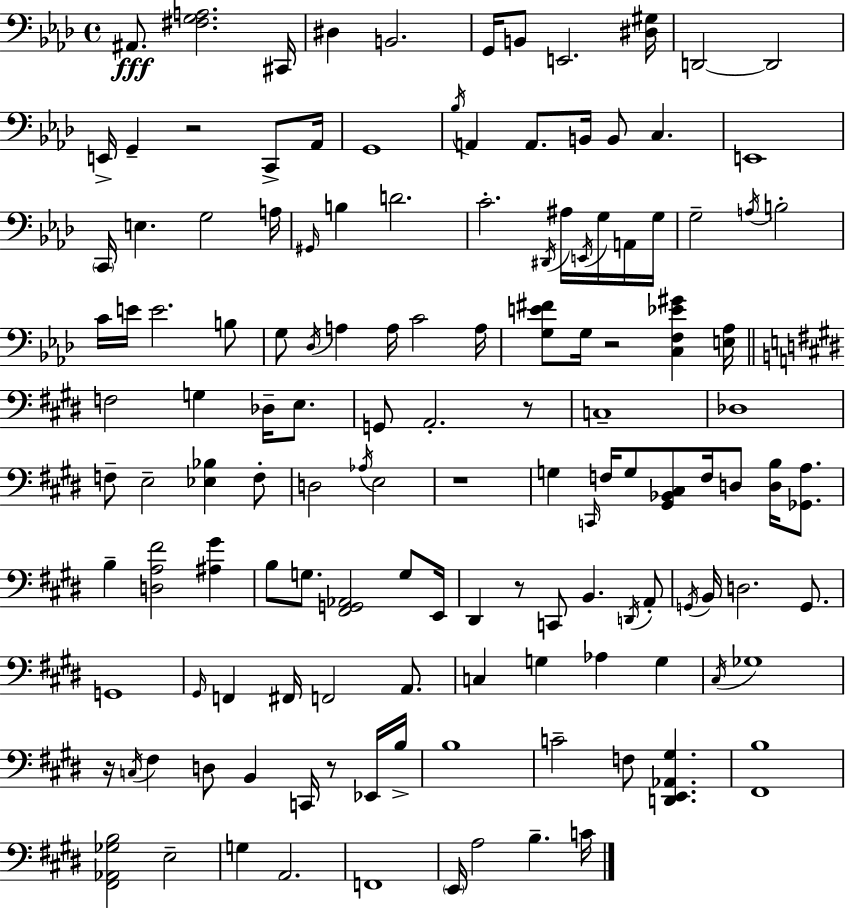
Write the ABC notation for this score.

X:1
T:
M:C
L:1/8
K:Ab clef=bass
!fff!^A,,3/2 [^F,G,=A,]6 ^C,,/2 | ^D,2 =B,,6 | G,,/2 =B,, =E,,6 [^D,^G,]/2 | =D,,4- =D,,4 |
!accent!=E,,/2 !tenuto!G,,2 z4 !accent!C,, A,,/2 | G,,8 | {/B,/2} =A,,2 =A,,3/2 =B,,/2 =B,, C,3 | =E,,8 |
C,,/2 =E,3 G,4 =A,/2 | {^G,,/2} =B,2 =D6 | .C6 {/^D,,/2} ^A,/2 {/=E,,/2} G,/2 =A,,/2 G,/2 | !tenuto!G,4 {/=A,/2} .=B,4 |
C/2 =E/2 =E6 =B, | G, {/D,/2} =A,2 =A,/2 C4 =A,/2 | [G,=E^F] G,/2 z4 [C,=F,_E^G]2 [=E,A,]/2 ||
K:E clef=bass
=F,4 =G,2 !tenuto!_D,/2 E,3/2 | =G,, .A,,6 z | !tenuto!=C,8 | _D,8 |
!tenuto!=F, !tenuto!E,4 [_E,_B,]2 .=F, | =D,4 {/_A,/2} E,4 | z8 | =G,2 {=C,,/2} =F,/2 =G, [^G,,_B,,^C,] =F,/2 =D, [=D,=B,]/2 [_G,,A,]3/2 |
!tenuto!B,2 [=D,A,F]4 [^A,G]2 | B, =G,3/2 [F,,=G,,_A,,]4 =G, E,,/2 | D,,2 z =C,, B,,3 {/=D,,/2} .A,, | {/=G,,/2} B,,/2 =D,6 =G,,3/2 |
=G,,8 | {G,,/2} =F,,2 ^F,,/2 =F,,4 A,,3/2 | =C,2 =G,2 _A,2 =G,2 | {/C,/2} _G,8 |
z/2 {/=C,/2} F,2 =D, B,,2 =C,,/2 z _E,,/2 !accent!B,/2 | B,8 | !tenuto!=C4 =F, [=D,,E,,_A,,G,]3 | [F,,B,]8 |
[F,,_A,,_G,B,]4 !tenuto!E,4 | =G,2 A,,6 | =F,,8 | E,,/2 A,4 !tenuto!B,3 =C/2 |]